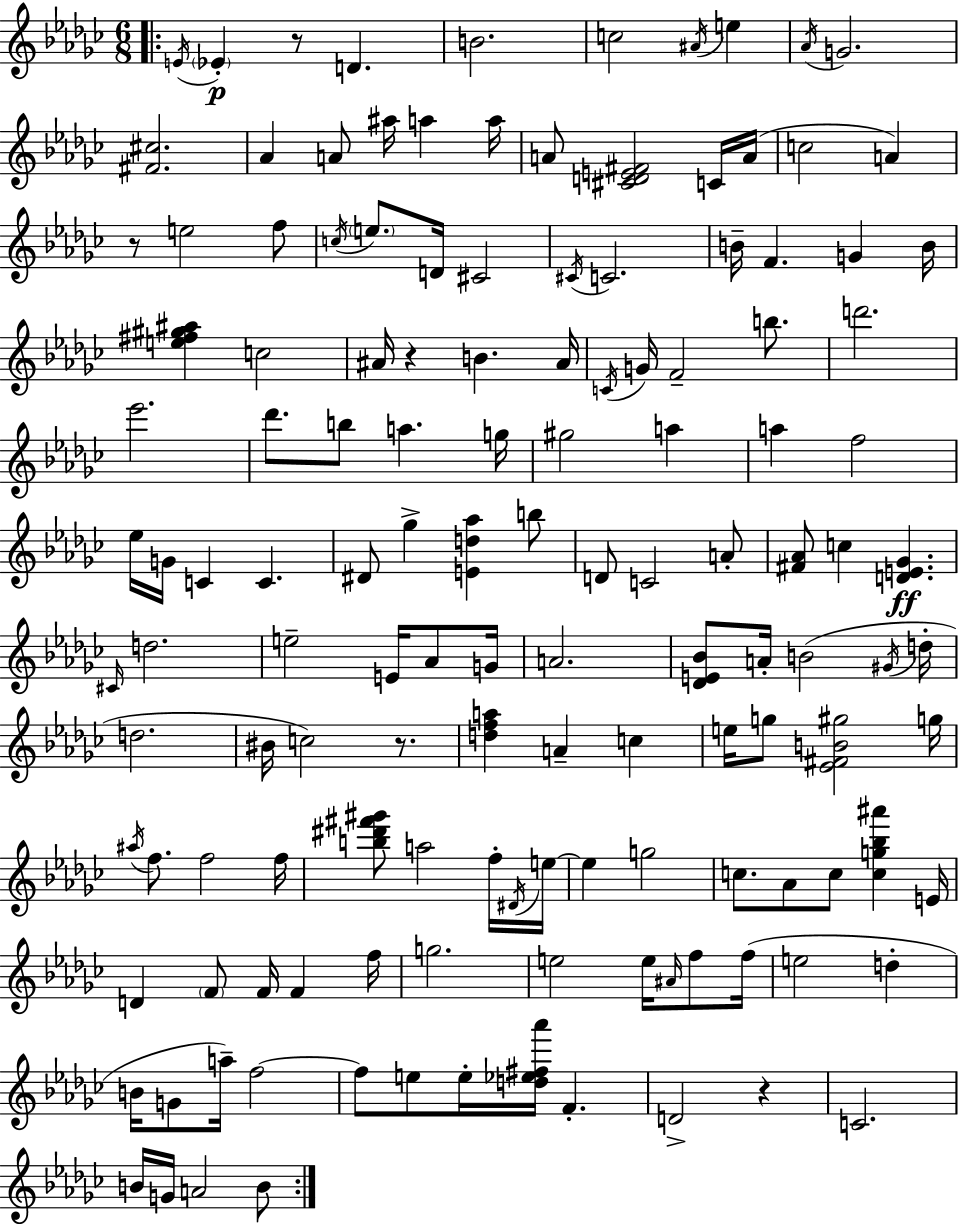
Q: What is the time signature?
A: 6/8